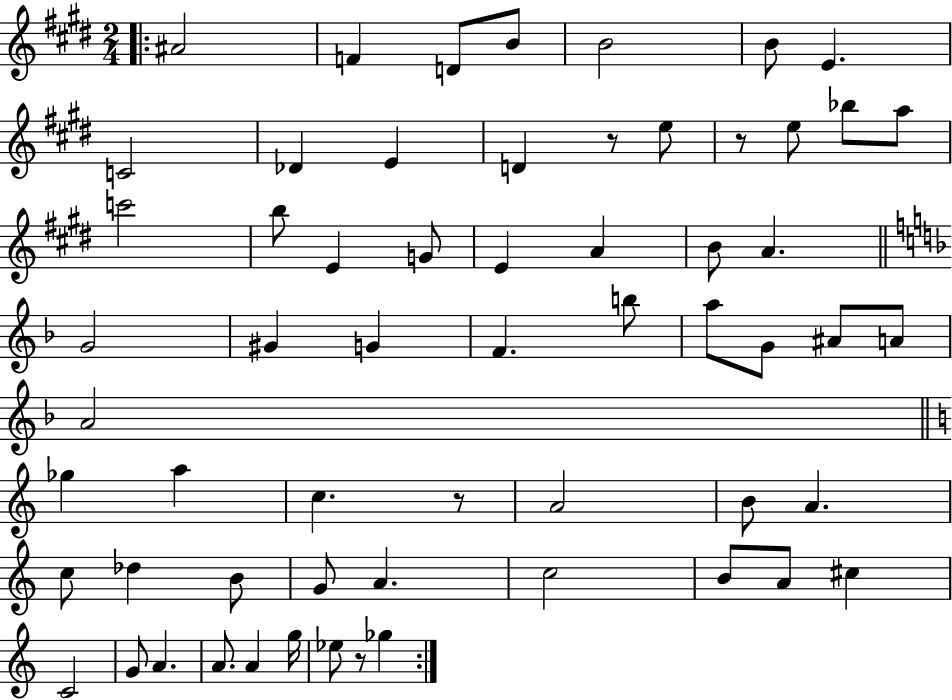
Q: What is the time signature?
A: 2/4